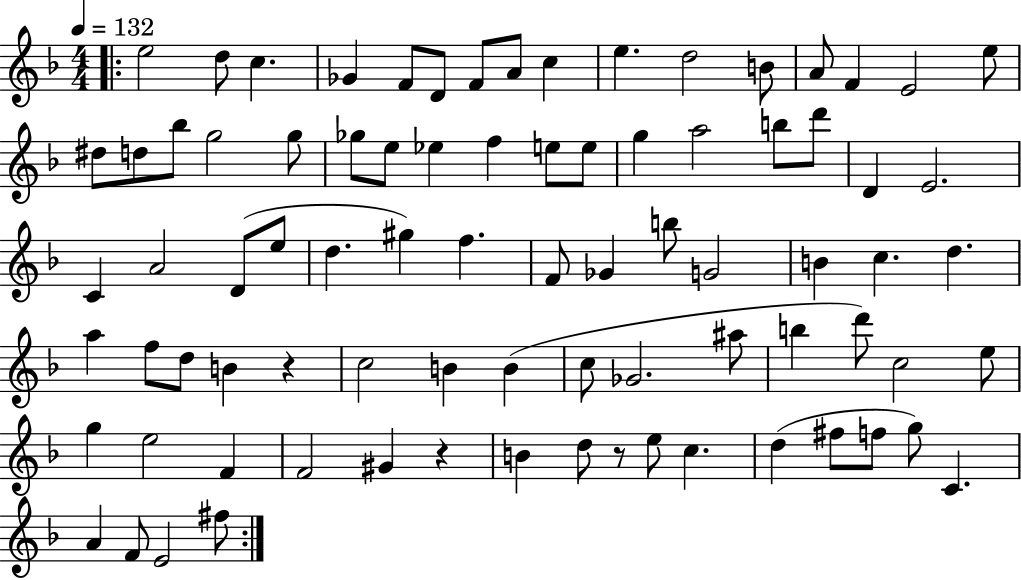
{
  \clef treble
  \numericTimeSignature
  \time 4/4
  \key f \major
  \tempo 4 = 132
  \repeat volta 2 { \bar ".|:" e''2 d''8 c''4. | ges'4 f'8 d'8 f'8 a'8 c''4 | e''4. d''2 b'8 | a'8 f'4 e'2 e''8 | \break dis''8 d''8 bes''8 g''2 g''8 | ges''8 e''8 ees''4 f''4 e''8 e''8 | g''4 a''2 b''8 d'''8 | d'4 e'2. | \break c'4 a'2 d'8( e''8 | d''4. gis''4) f''4. | f'8 ges'4 b''8 g'2 | b'4 c''4. d''4. | \break a''4 f''8 d''8 b'4 r4 | c''2 b'4 b'4( | c''8 ges'2. ais''8 | b''4 d'''8) c''2 e''8 | \break g''4 e''2 f'4 | f'2 gis'4 r4 | b'4 d''8 r8 e''8 c''4. | d''4( fis''8 f''8 g''8) c'4. | \break a'4 f'8 e'2 fis''8 | }
}